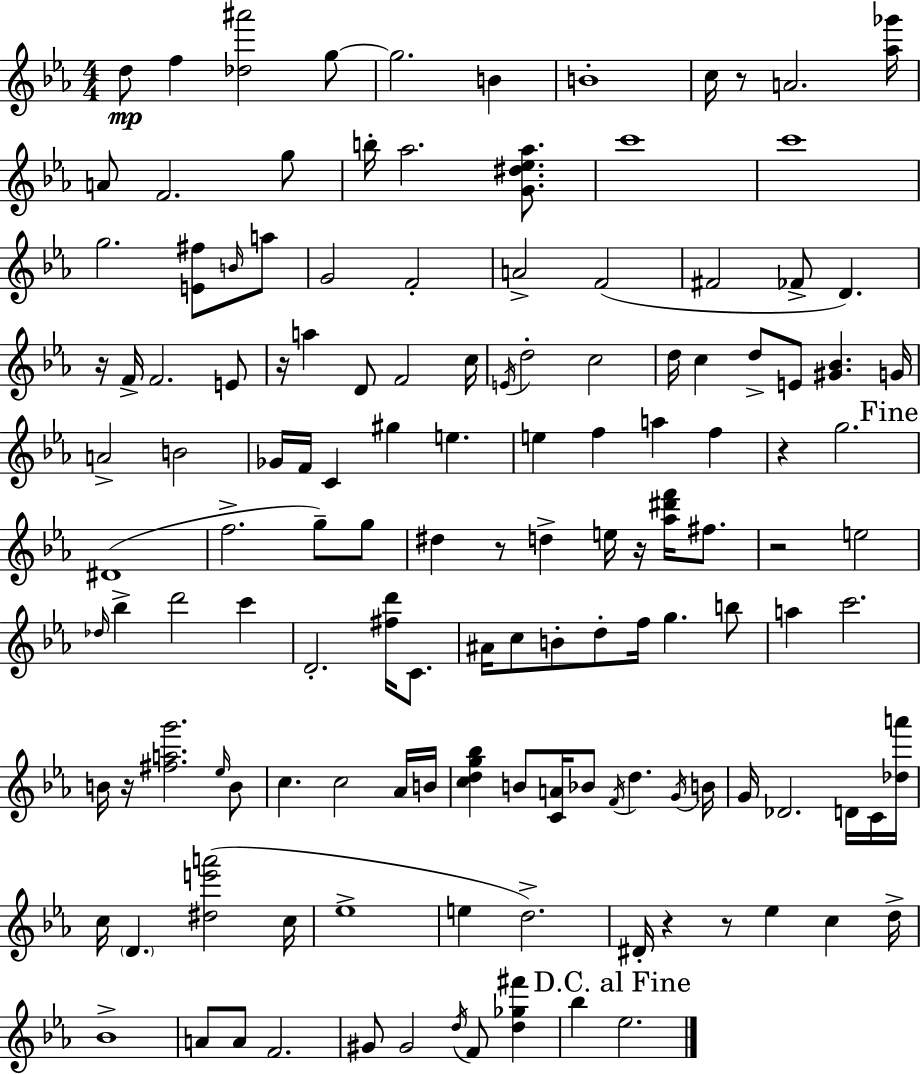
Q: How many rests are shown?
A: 10